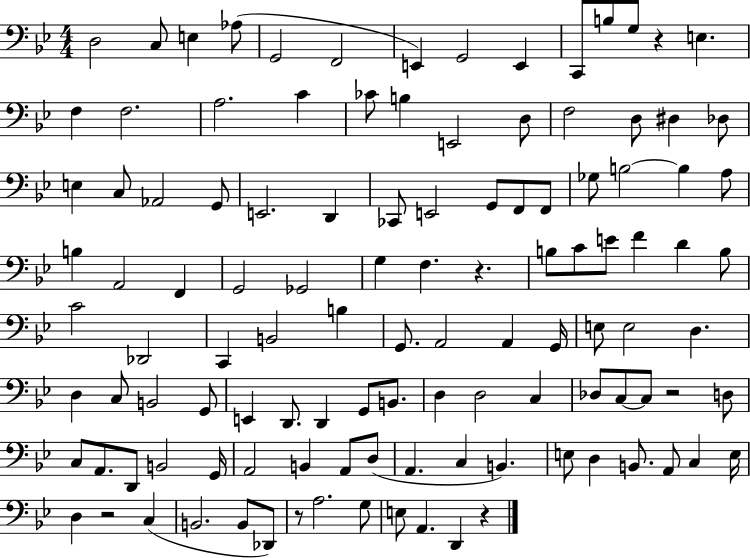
X:1
T:
M:4/4
L:1/8
K:Bb clef=bass
D,4 C, =E,2 (_A, | G,,4 F,,4 | =E,,2) G,,4 =E,,2 | C,, =B, G, z2 =E,3 |
F,2 F,6 | A,6 C2 | _C =B,2 =E,,4 D, | F,4 D, ^D,2 _D, |
=E,2 C, _A,,4 G,, | =E,,6 D,,2 | _C,, =E,,4 G,, F,, F,, | _G, =B,4- =B,2 A, |
=B,2 A,,4 F,,2 | G,,4 _G,,4 | G,2 F,3 z3 | =B, C =E F2 D2 =B, |
C4 _D,,4 | C,,2 =B,,4 =B,2 | G,,3/2 A,,4 A,,2 G,,/2 | =E, =E,4 D,3 |
D,2 C, =B,,4 G,, | =E,,2 D,,3/2 D,,2 G,, =B,,3/2 | D,2 D,4 C,2 | _D, C,- C, z4 =D, |
C, A,,3/2 D,, =B,,4 G,,/2 | A,,4 =B,,2 A,, (D, | A,,3 C,2 =B,,3) | =E, D,2 =B,,3/2 A,, C,2 =E,/2 |
D,2 z4 (C,2 | =B,,6 =B,, _D,,) | z A,6 G, | =E, A,,3 D,,2 z2 |]